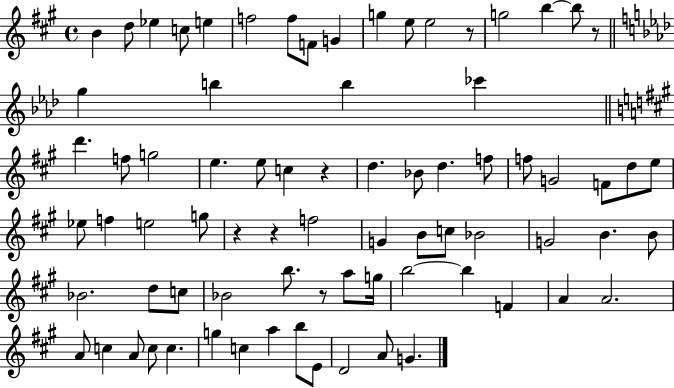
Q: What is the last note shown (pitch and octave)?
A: G4